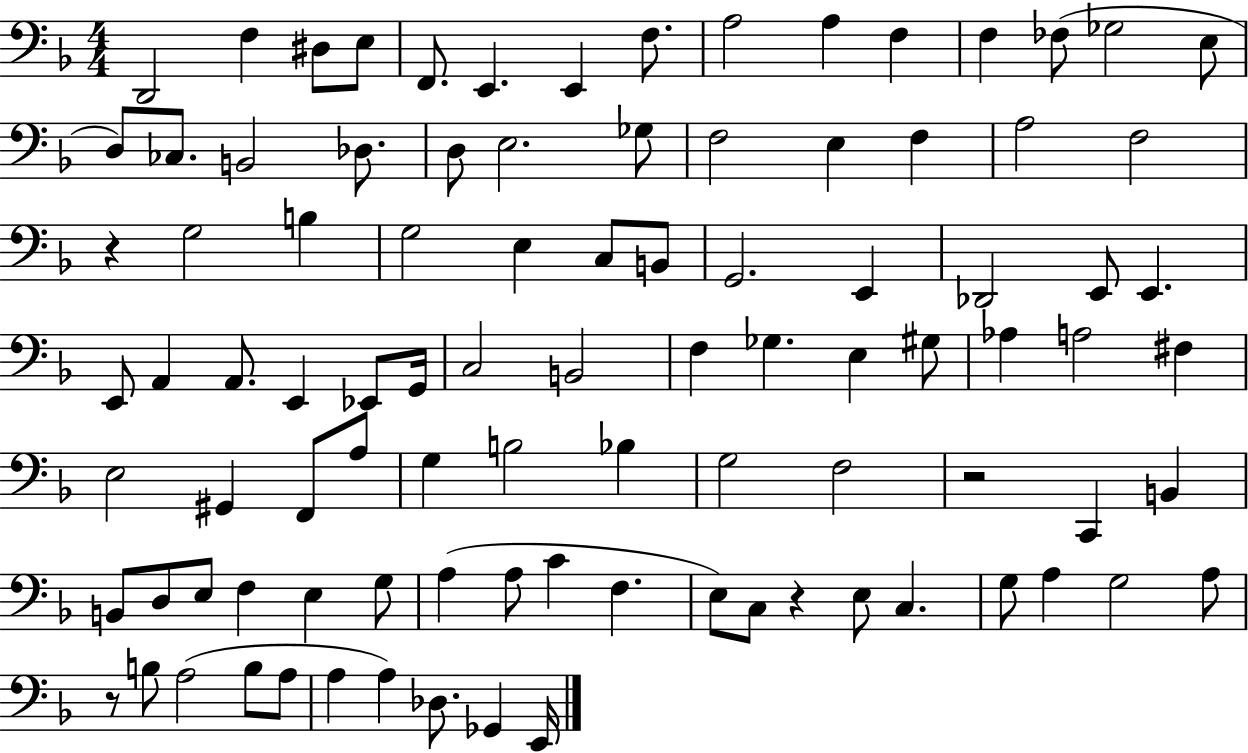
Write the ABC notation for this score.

X:1
T:
M:4/4
L:1/8
K:F clef=bass
D,,4 F,2 ^D, E, | F,,3/2 E,,3 E,,2 F,3/2 | A,4 A,2 F,2 | F,2 (_F, _G,4 E, |
D,) _C,3/2 =B,,4 _D,3/2 | D, E,6 _G, | F,4 E,2 F,2 | A,4 F,4 |
z2 G,4 =B,2 | G,4 E,2 C, =B,, | G,,6 E,,2 | _D,,4 E,, E,,3 |
E,, A,,2 A,,3/2 E,,2 _E,, G,,/2 | C,4 =B,,4 | F,2 _G,3 E,2 ^G, | _A,2 =A,4 ^F,2 |
E,4 ^G,,2 F,, A, | G,2 =B,4 _B,2 | G,4 F,4 | z4 C,,2 =B,,2 |
=B,, D, E, F,2 E,2 G, | (A,2 A, C2 F,3 | E,) C, z2 E, C,3 | G, A,2 G,4 A, |
z =B, (A,4 =B, A, | A,2 A,2) _D,3/2 _G,,2 E,,/2 |]